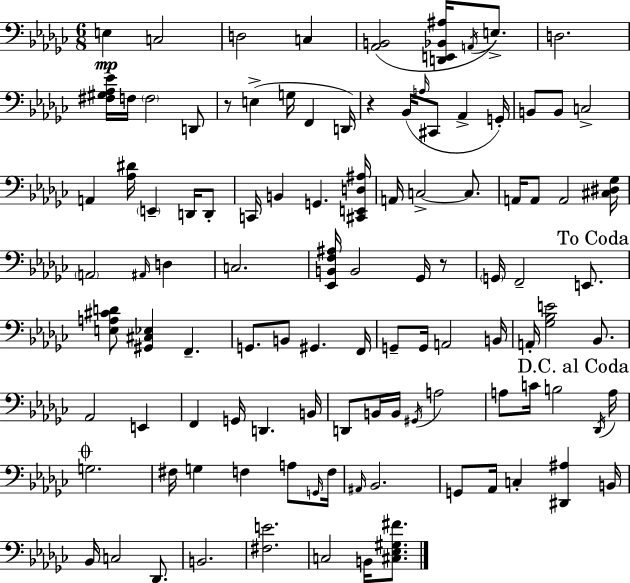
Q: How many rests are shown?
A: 3